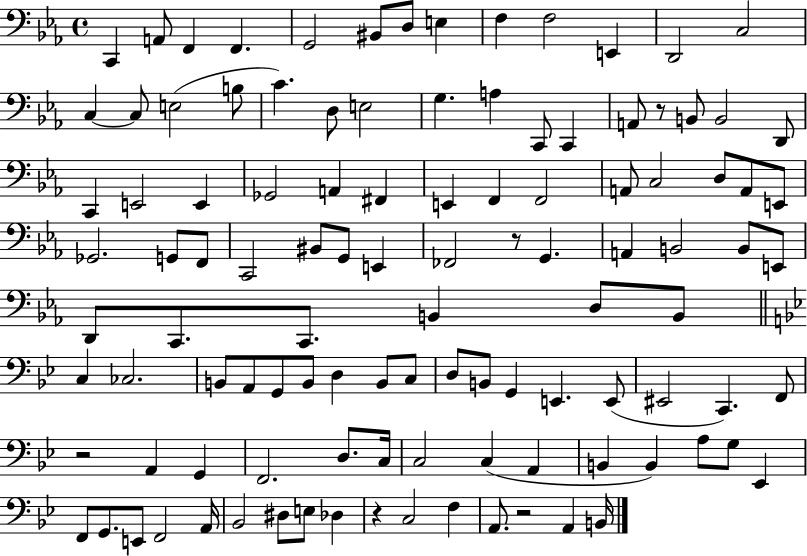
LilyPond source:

{
  \clef bass
  \time 4/4
  \defaultTimeSignature
  \key ees \major
  c,4 a,8 f,4 f,4. | g,2 bis,8 d8 e4 | f4 f2 e,4 | d,2 c2 | \break c4~ c8 e2( b8 | c'4.) d8 e2 | g4. a4 c,8 c,4 | a,8 r8 b,8 b,2 d,8 | \break c,4 e,2 e,4 | ges,2 a,4 fis,4 | e,4 f,4 f,2 | a,8 c2 d8 a,8 e,8 | \break ges,2. g,8 f,8 | c,2 bis,8 g,8 e,4 | fes,2 r8 g,4. | a,4 b,2 b,8 e,8 | \break d,8 c,8. c,8. b,4 d8 b,8 | \bar "||" \break \key bes \major c4 ces2. | b,8 a,8 g,8 b,8 d4 b,8 c8 | d8 b,8 g,4 e,4. e,8( | eis,2 c,4.) f,8 | \break r2 a,4 g,4 | f,2. d8. c16 | c2 c4( a,4 | b,4 b,4) a8 g8 ees,4 | \break f,8 g,8. e,8 f,2 a,16 | bes,2 dis8 e8 des4 | r4 c2 f4 | a,8. r2 a,4 b,16 | \break \bar "|."
}